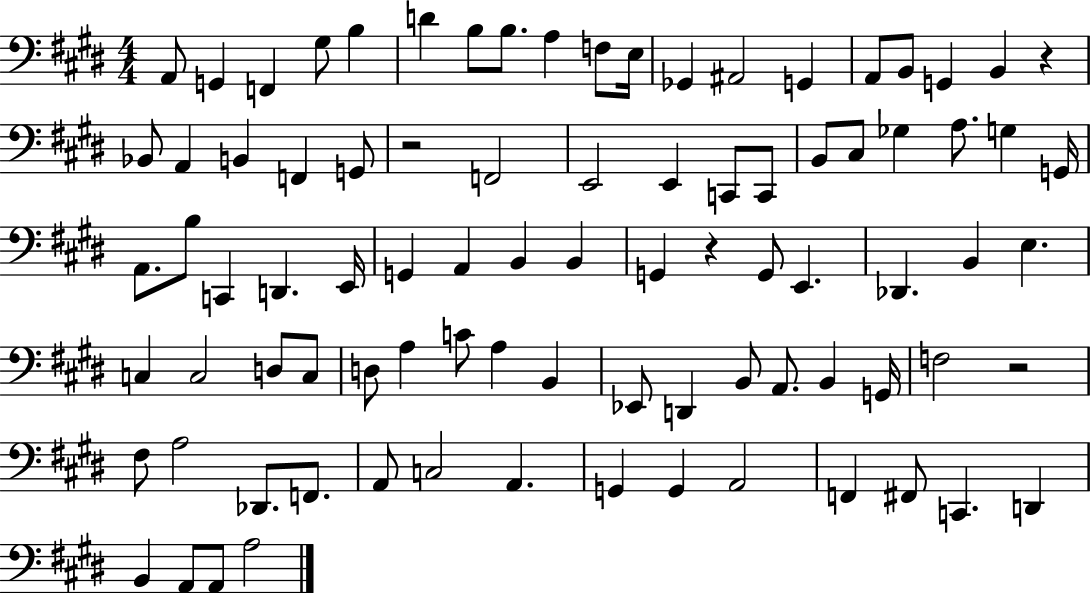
A2/e G2/q F2/q G#3/e B3/q D4/q B3/e B3/e. A3/q F3/e E3/s Gb2/q A#2/h G2/q A2/e B2/e G2/q B2/q R/q Bb2/e A2/q B2/q F2/q G2/e R/h F2/h E2/h E2/q C2/e C2/e B2/e C#3/e Gb3/q A3/e. G3/q G2/s A2/e. B3/e C2/q D2/q. E2/s G2/q A2/q B2/q B2/q G2/q R/q G2/e E2/q. Db2/q. B2/q E3/q. C3/q C3/h D3/e C3/e D3/e A3/q C4/e A3/q B2/q Eb2/e D2/q B2/e A2/e. B2/q G2/s F3/h R/h F#3/e A3/h Db2/e. F2/e. A2/e C3/h A2/q. G2/q G2/q A2/h F2/q F#2/e C2/q. D2/q B2/q A2/e A2/e A3/h